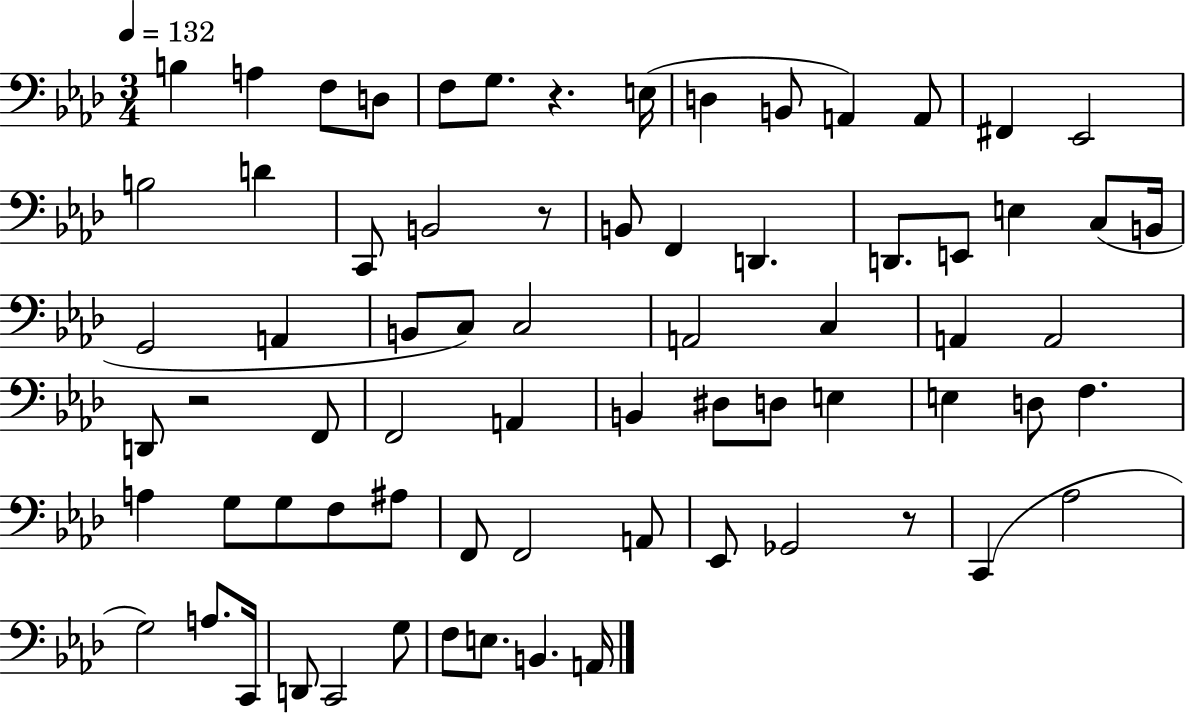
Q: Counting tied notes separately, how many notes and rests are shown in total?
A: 71